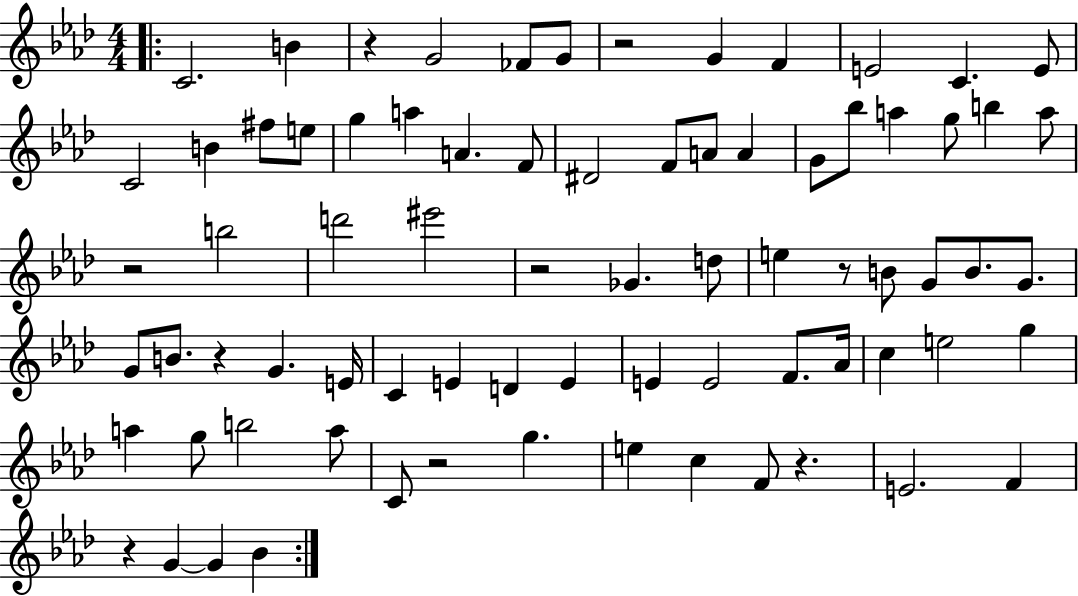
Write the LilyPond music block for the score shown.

{
  \clef treble
  \numericTimeSignature
  \time 4/4
  \key aes \major
  \repeat volta 2 { \bar ".|:" c'2. b'4 | r4 g'2 fes'8 g'8 | r2 g'4 f'4 | e'2 c'4. e'8 | \break c'2 b'4 fis''8 e''8 | g''4 a''4 a'4. f'8 | dis'2 f'8 a'8 a'4 | g'8 bes''8 a''4 g''8 b''4 a''8 | \break r2 b''2 | d'''2 eis'''2 | r2 ges'4. d''8 | e''4 r8 b'8 g'8 b'8. g'8. | \break g'8 b'8. r4 g'4. e'16 | c'4 e'4 d'4 e'4 | e'4 e'2 f'8. aes'16 | c''4 e''2 g''4 | \break a''4 g''8 b''2 a''8 | c'8 r2 g''4. | e''4 c''4 f'8 r4. | e'2. f'4 | \break r4 g'4~ g'4 bes'4 | }
}